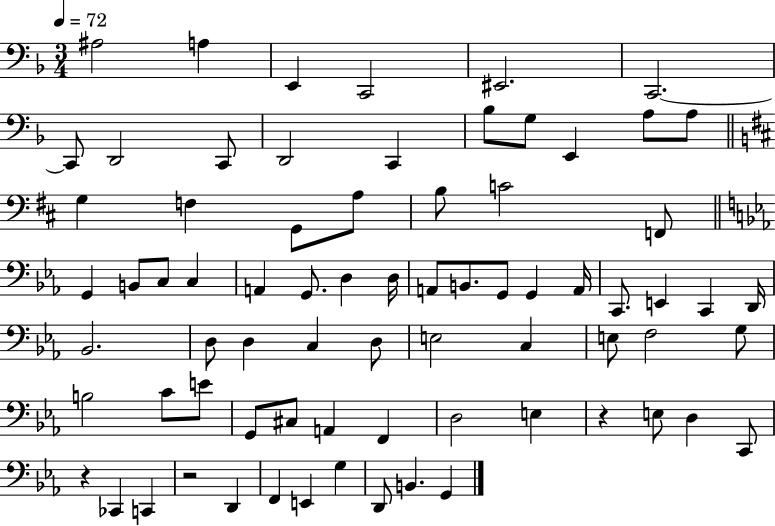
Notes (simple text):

A#3/h A3/q E2/q C2/h E#2/h. C2/h. C2/e D2/h C2/e D2/h C2/q Bb3/e G3/e E2/q A3/e A3/e G3/q F3/q G2/e A3/e B3/e C4/h F2/e G2/q B2/e C3/e C3/q A2/q G2/e. D3/q D3/s A2/e B2/e. G2/e G2/q A2/s C2/e. E2/q C2/q D2/s Bb2/h. D3/e D3/q C3/q D3/e E3/h C3/q E3/e F3/h G3/e B3/h C4/e E4/e G2/e C#3/e A2/q F2/q D3/h E3/q R/q E3/e D3/q C2/e R/q Cb2/q C2/q R/h D2/q F2/q E2/q G3/q D2/e B2/q. G2/q